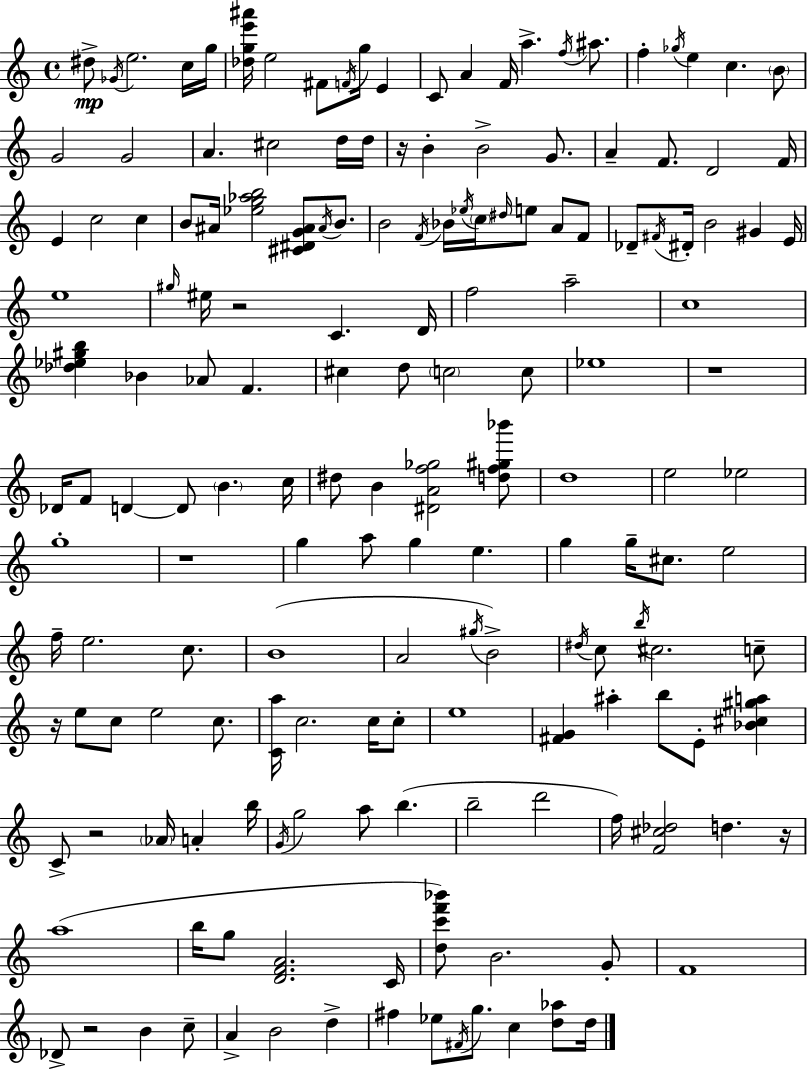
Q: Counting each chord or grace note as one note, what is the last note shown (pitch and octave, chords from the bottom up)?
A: D5